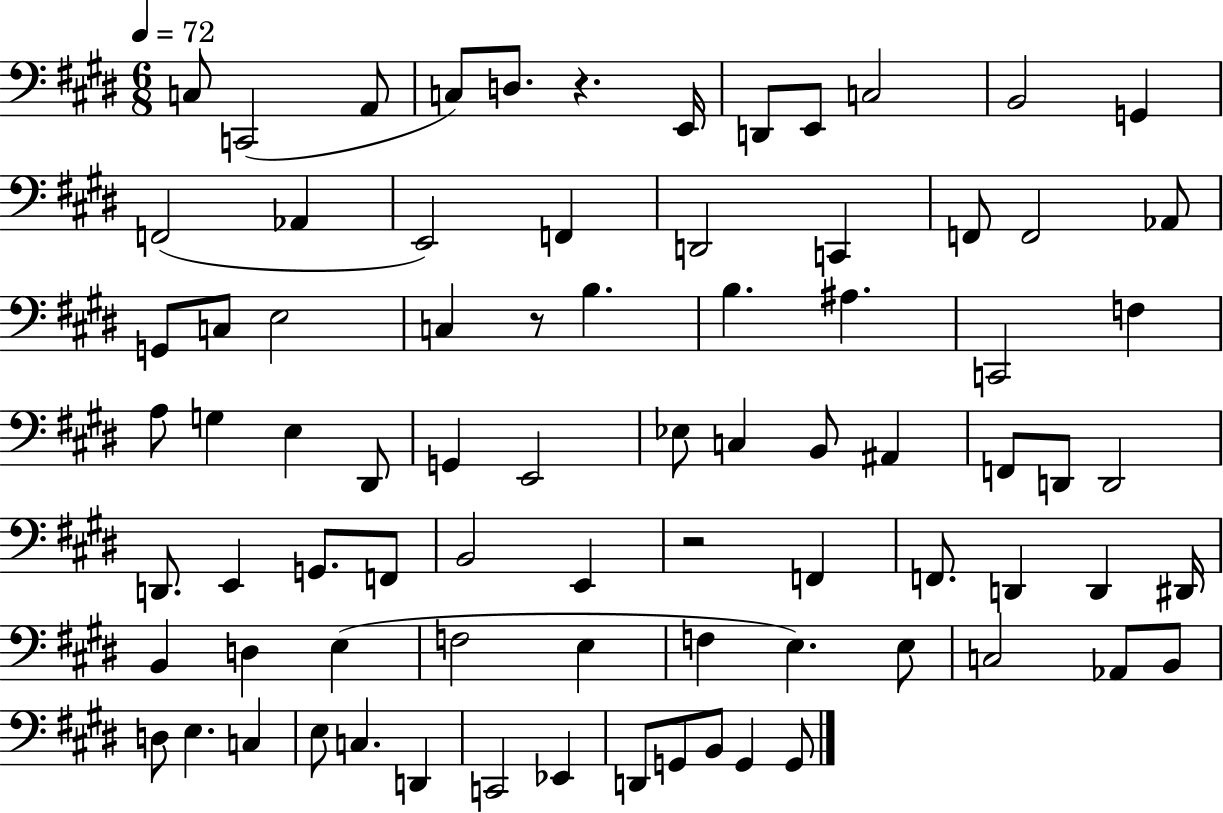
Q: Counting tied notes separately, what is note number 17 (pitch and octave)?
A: C2